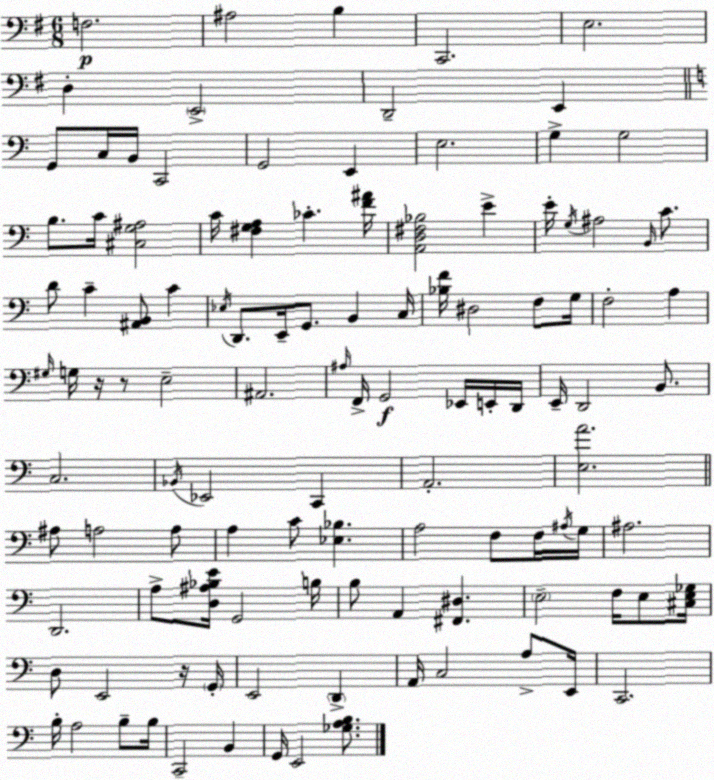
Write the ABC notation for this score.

X:1
T:
M:6/8
L:1/8
K:Em clef=bass
!p!=F,6 | ^A,4 B,2 | C,,6 | E,6 |
.D,2 !accent!E,,4 | !tenuto!D,,4 E,,2 ||
K:Am clef=bass
G,, C,/2 B,,/2 C,,4 | G,,4 E,,2 | E,6 | !accent!G,2 G,4 |
B,3/2 C/2 [^C,G,^A,]4 | C/2 [^F,G,A,]2 ._C3 [=F^A]/2 | [A,,D,^F,_B,]4 !accent!E2 | .E/2 {/G,/2} ^A,4 {B,,/2} C3/2 |
D !tenuto!C2 [^A,,B,,] C2 | {/_E,/2} D,,3/2 !tenuto!=E,,/2 G,,3/2 B,,2 C,/2 | [_B,F]/2 ^D,4 F, G,/2 | .F,4 A,2 |
{^G,/2} =G,/2 z/2 z !tenuto!E,4 | ^A,,6 | {^A,/2} !accent!F,,/2 !f!G,,4 _E,,/2 .=E,,/2 D,,/2 | !tenuto!E,,/2 D,,4 B,,3/2 |
C,6 | {/_B,,/2} _E,,4 C,,2 | .A,,6 | [E,A]6 ||
K:Am clef=bass
^A, =A,4 =A, | A,2 C [_E,_B,]3 | A,4 F, F,/2 {/^A,/2} G,/2 | ^A,6 |
D,,6 | !accent!A, [D,^A,_B,E]/2 G,,4 =B,/2 | B, A,,2 [^F,,^D,]3 | !tenuto!E,4 F,/2 E, [^C,E,_G,]/2 |
D, E,,4 z/2 .G,,/2 | E,,4 !accent!D,,2 | A,,/2 C,4 !accent!A, E,,/2 | C,,6 |
.B,/2 A,4 !tenuto!B, B,/2 | !tenuto!C,,4 B,,2 | G,,/2 E,,4 [_G,A,B,]3/2 |]